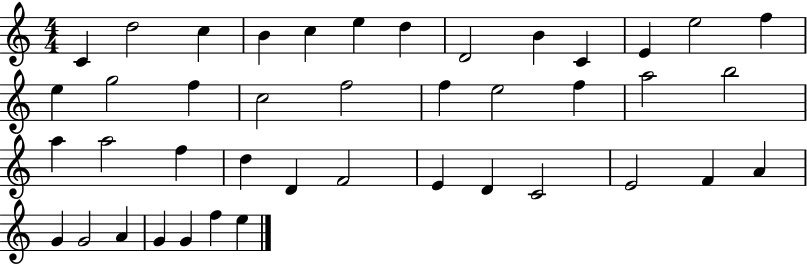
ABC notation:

X:1
T:
M:4/4
L:1/8
K:C
C2 d4 c2 | B2 c2 e2 d2 | D4 B2 C2 | E2 e4 f2 |
e2 g4 f2 | c4 f4 | f2 e4 f2 | a4 b4 |
a2 a4 f2 | d2 D2 F4 | E2 D2 C4 | E4 F2 A2 |
G2 G4 A2 | G2 G2 f2 e2 |]